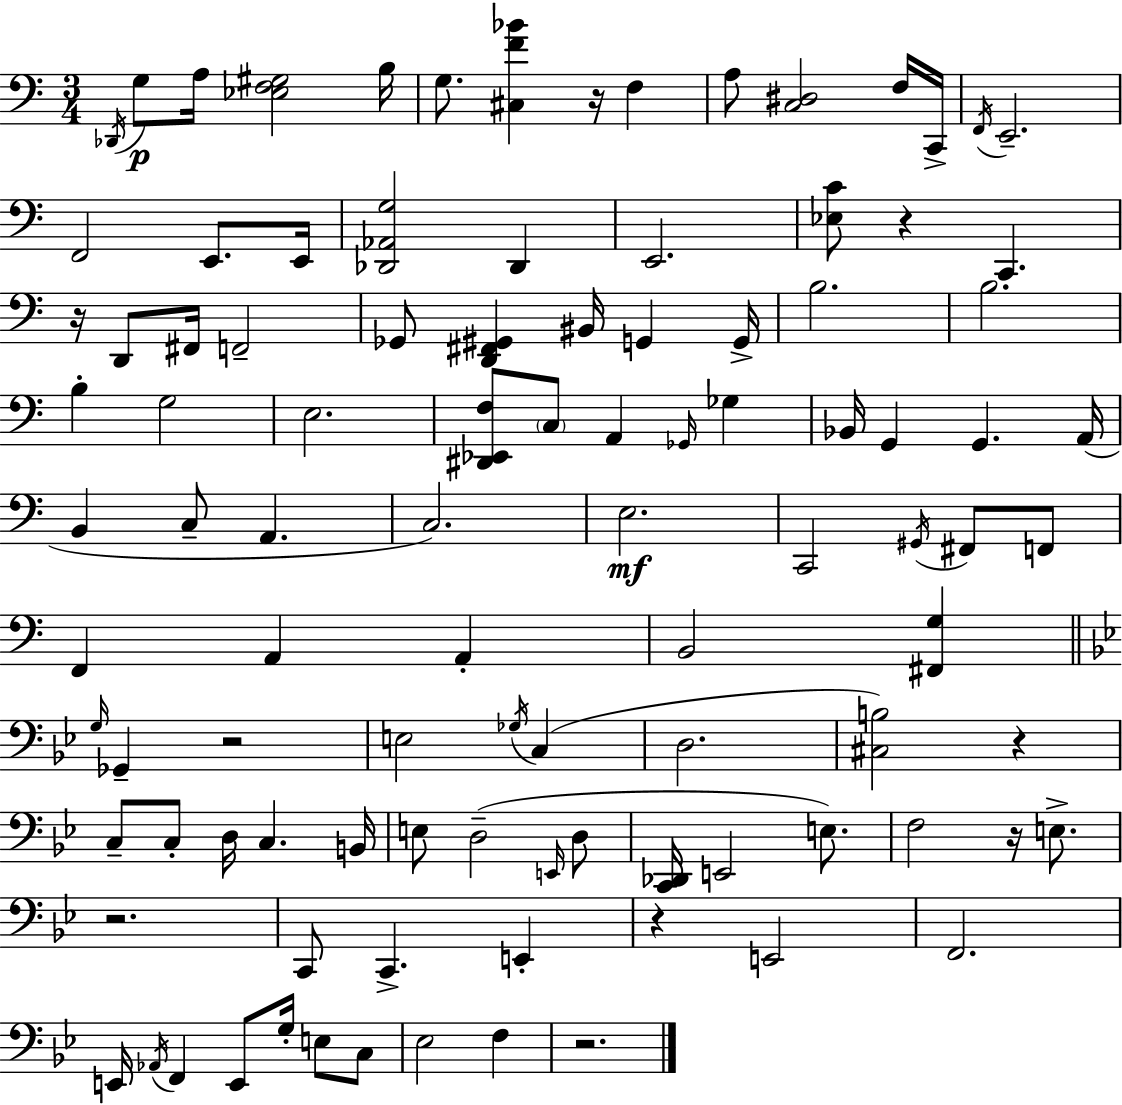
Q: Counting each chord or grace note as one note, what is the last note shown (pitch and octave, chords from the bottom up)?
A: F3